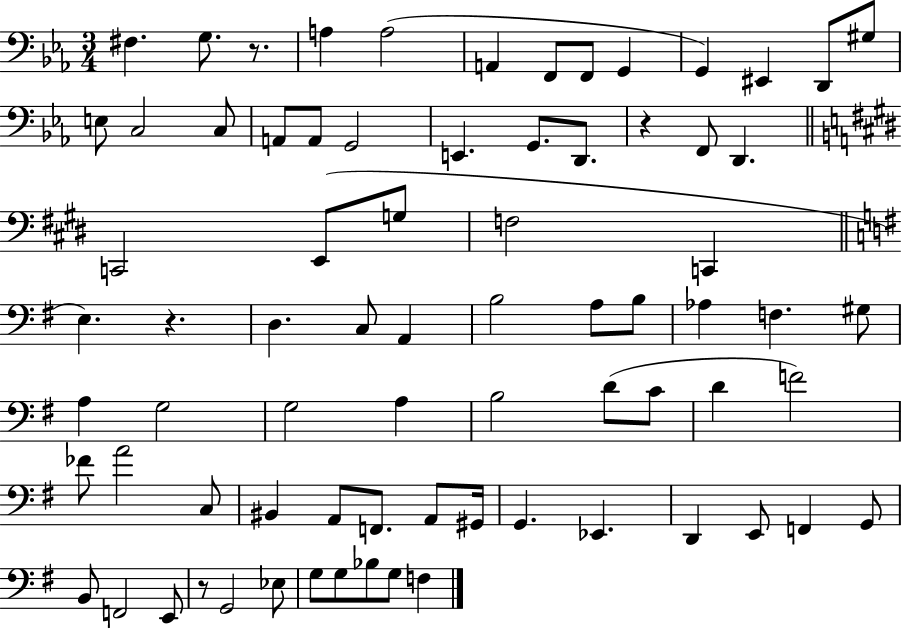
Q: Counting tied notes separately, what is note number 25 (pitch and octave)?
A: E2